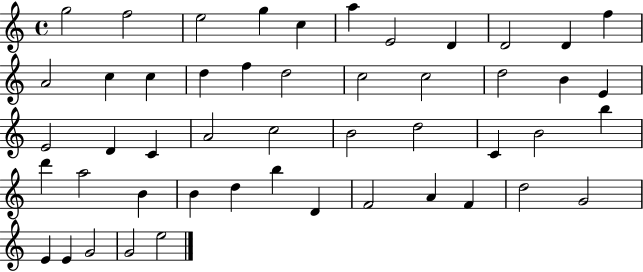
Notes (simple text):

G5/h F5/h E5/h G5/q C5/q A5/q E4/h D4/q D4/h D4/q F5/q A4/h C5/q C5/q D5/q F5/q D5/h C5/h C5/h D5/h B4/q E4/q E4/h D4/q C4/q A4/h C5/h B4/h D5/h C4/q B4/h B5/q D6/q A5/h B4/q B4/q D5/q B5/q D4/q F4/h A4/q F4/q D5/h G4/h E4/q E4/q G4/h G4/h E5/h